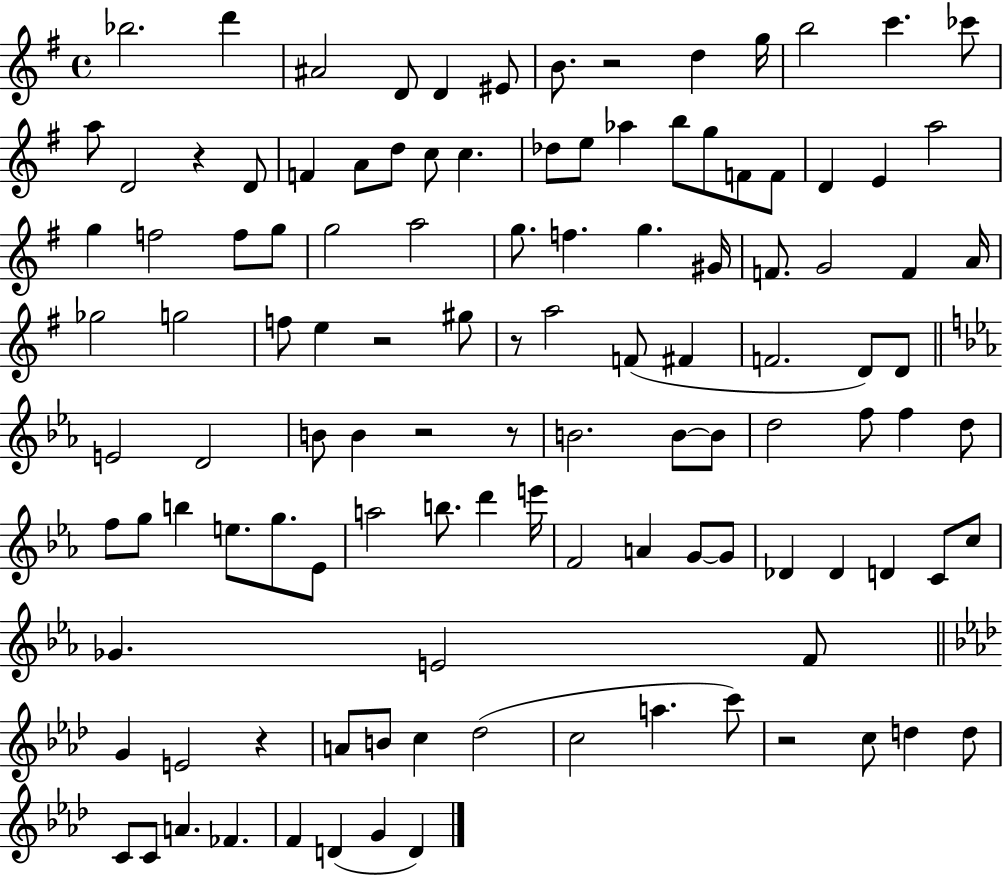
X:1
T:
M:C
L:1/8
K:G
_b6 d'2 | ^A4 D D2 ^E | B3/2 z4 d2 g/2 | b4 c'3 _c' |
a D4 z2 D | =F2 A d c c3 | _d e _a2 b g =F =F | D2 E2 a4 |
g2 =f4 =f g | g4 a4 | g3/2 =f3 g3 ^G/2 | =F3/2 G4 =F2 A/2 |
_g4 =g4 | =f e2 z4 ^g | z a4 (=F ^F2 | =F6 D) D ||
K:Cm
=E4 D4 | =B =B2 z4 z | =B6 =B- =B | d4 f f2 d |
f g =b2 =e3/2 g3/2 _E | =a4 =b3/2 d'2 =e'/2 | F4 =A2 G- G | _D2 _D2 =D2 C c |
_G3 =E4 F ||
K:Fm
G2 =E4 z2 | =A =B c2 (d4 | c4 =a3 c') | z4 c =d2 =d |
C C =A3 _F3 | F2 (=D2 G2 =D2) |]